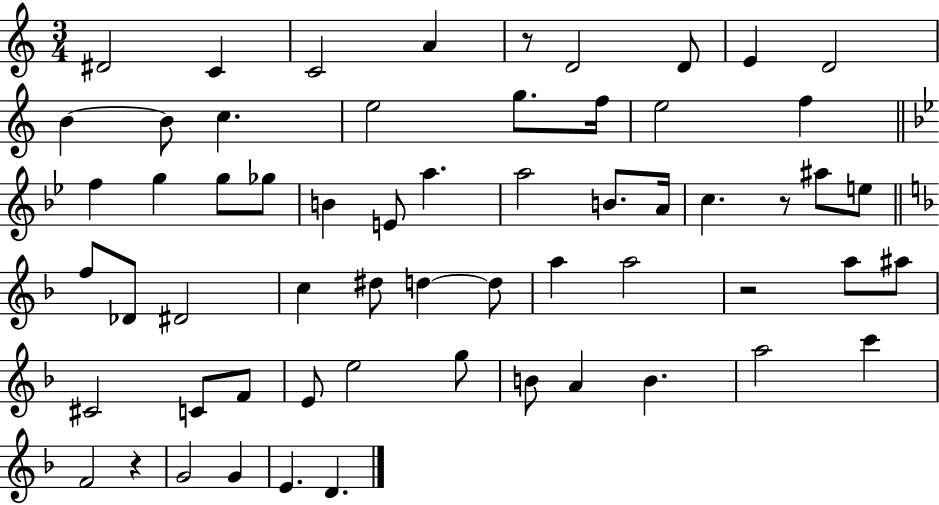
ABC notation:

X:1
T:
M:3/4
L:1/8
K:C
^D4 C2 | C4 A2 | z D4 D | E2 D4 |
B2- B c3 | e4 g3/2 f/2 | e4 f2 ||
K:Bb
f2 g2 g _g | =B2 =E a3 | a4 =B3/2 A/2 | c3 z ^a =e ||
K:F
f _D ^D4 | c2 ^d =d2- =d | a2 a4 | z4 a ^a |
^C4 =C F | E e4 g | =B A2 =B3 | a4 c'2 |
F4 z2 | G4 G2 | E3 D3 |]